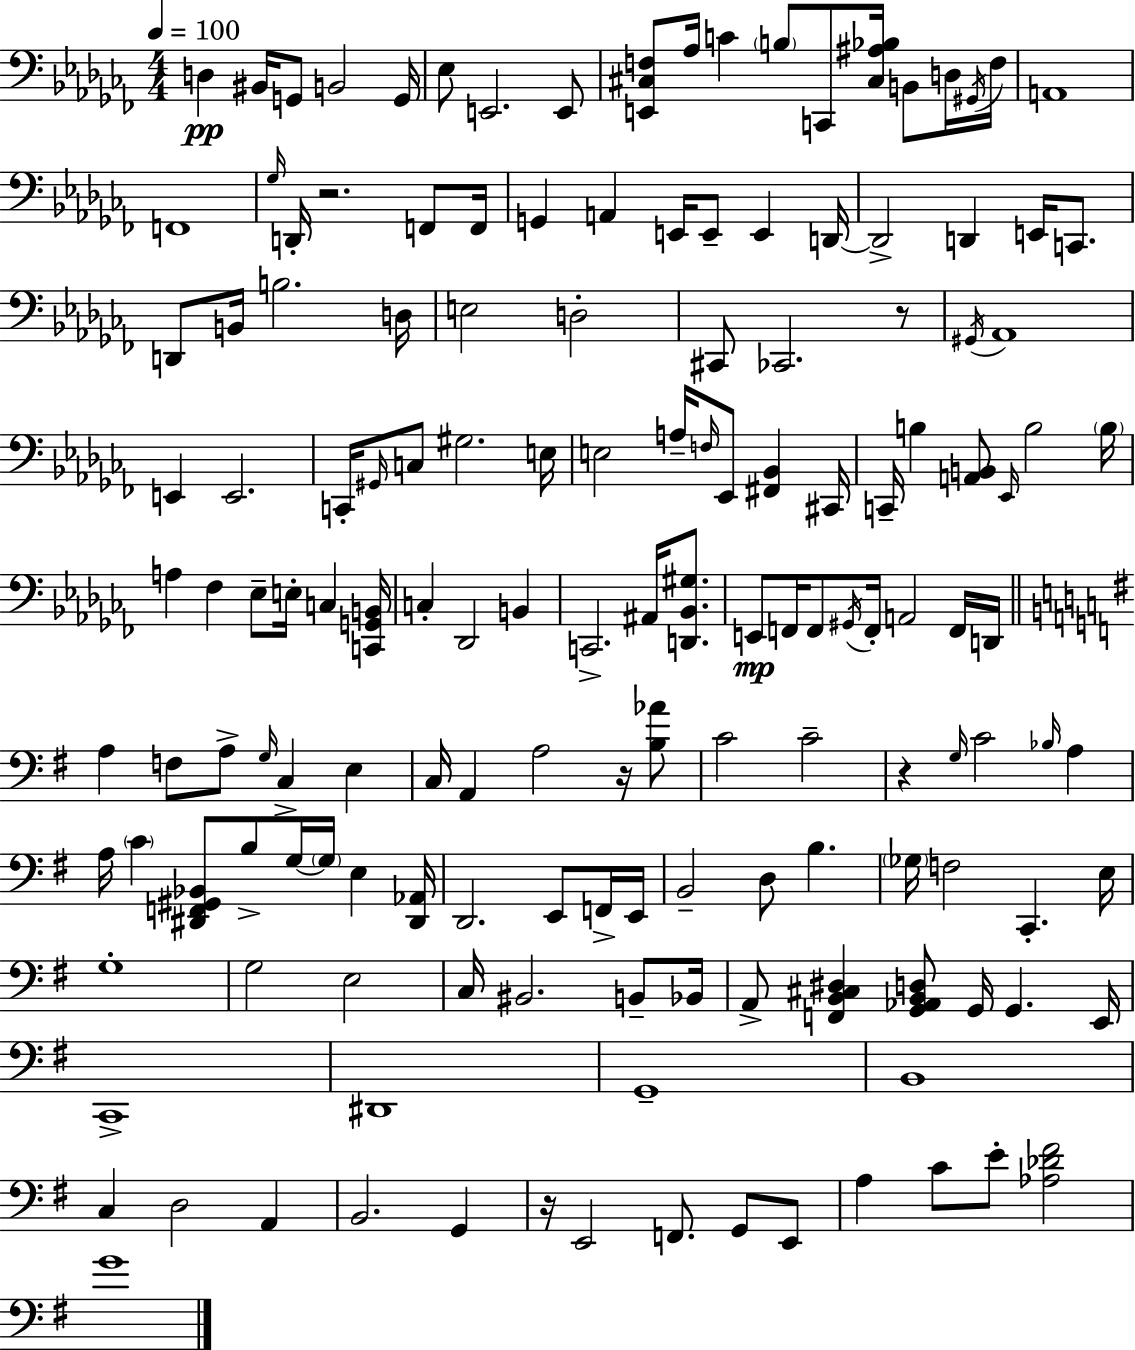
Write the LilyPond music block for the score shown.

{
  \clef bass
  \numericTimeSignature
  \time 4/4
  \key aes \minor
  \tempo 4 = 100
  d4\pp bis,16 g,8 b,2 g,16 | ees8 e,2. e,8 | <e, cis f>8 aes16 c'4 \parenthesize b8 c,8 <cis ais bes>16 b,8 d16 \acciaccatura { gis,16 } f16 | a,1 | \break f,1 | \grace { ges16 } d,16-. r2. f,8 f,16 | g,4 a,4 e,16 e,8-- e,4 d,16~ | d,2-> d,4 e,16 c,8. | \break d,8 b,16 b2. d16 | e2 d2-. | cis,8 ces,2. r8 | \acciaccatura { gis,16 } aes,1 | \break e,4 e,2. | c,16-. \grace { gis,16 } c8 gis2. e16 | e2 a16-- \grace { f16 } ees,8 <fis, bes,>4 cis,16 | c,16-- b4 <a, b,>8 \grace { ees,16 } b2 \parenthesize b16 | \break a4 fes4 ees8-- e16-. c4 <c, g, b,>16 | c4-. des,2 b,4 | c,2.-> ais,16 <d, bes, gis>8. | e,8\mp f,16 f,8 \acciaccatura { gis,16 } f,16-. a,2 f,16 d,16 | \break \bar "||" \break \key g \major a4 f8 a8-> \grace { g16 } c4-> e4 | c16 a,4 a2 r16 <b aes'>8 | c'2 c'2-- | r4 \grace { g16 } c'2 \grace { bes16 } a4 | \break a16 \parenthesize c'4 <dis, f, gis, bes,>8 b8-> g16~ \parenthesize g16 e4 <dis, aes,>16 | d,2. e,8 f,16-> e,16 | b,2-- d8 b4. | \parenthesize ges16 f2 c,4.-. e16 | \break g1-. | g2 e2 | c16 bis,2. b,8-- bes,16 | a,8-> <f, b, cis dis>4 <g, aes, b, d>8 g,16 g,4. e,16 | \break c,1-> | dis,1 | g,1-- | b,1 | \break c4 d2 a,4 | b,2. g,4 | r16 e,2 f,8. g,8 e,8 | a4 c'8 e'8-. <aes des' fis'>2 | \break g'1 | \bar "|."
}